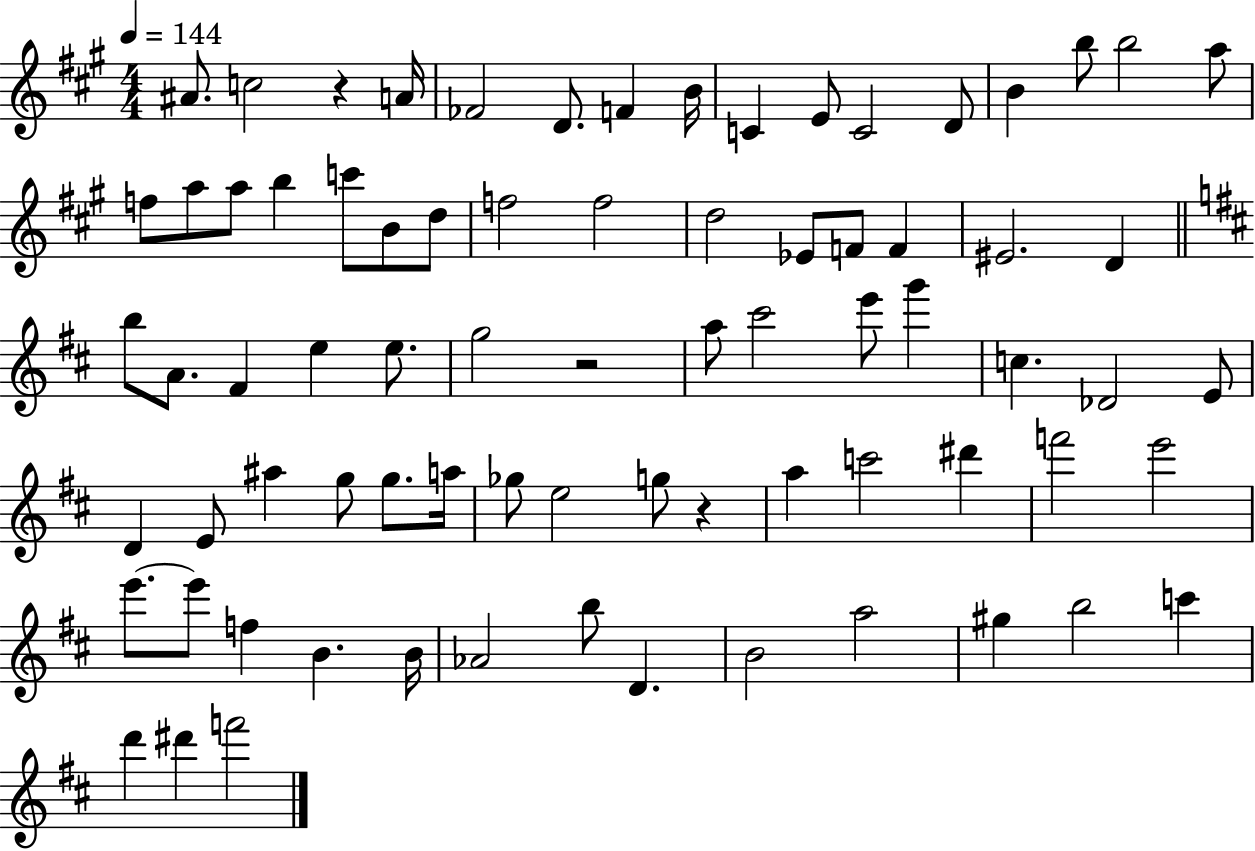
{
  \clef treble
  \numericTimeSignature
  \time 4/4
  \key a \major
  \tempo 4 = 144
  ais'8. c''2 r4 a'16 | fes'2 d'8. f'4 b'16 | c'4 e'8 c'2 d'8 | b'4 b''8 b''2 a''8 | \break f''8 a''8 a''8 b''4 c'''8 b'8 d''8 | f''2 f''2 | d''2 ees'8 f'8 f'4 | eis'2. d'4 | \break \bar "||" \break \key d \major b''8 a'8. fis'4 e''4 e''8. | g''2 r2 | a''8 cis'''2 e'''8 g'''4 | c''4. des'2 e'8 | \break d'4 e'8 ais''4 g''8 g''8. a''16 | ges''8 e''2 g''8 r4 | a''4 c'''2 dis'''4 | f'''2 e'''2 | \break e'''8.~ e'''8 f''4 b'4. b'16 | aes'2 b''8 d'4. | b'2 a''2 | gis''4 b''2 c'''4 | \break d'''4 dis'''4 f'''2 | \bar "|."
}